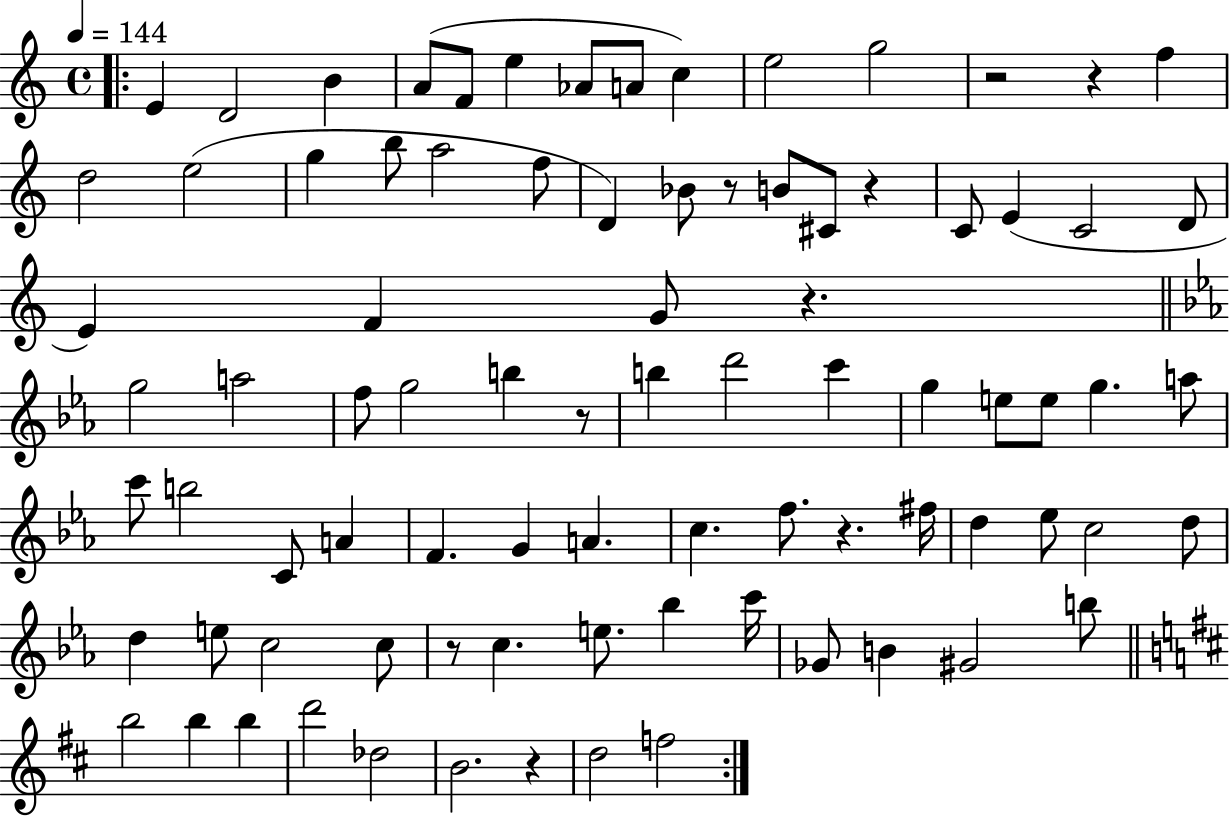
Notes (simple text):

E4/q D4/h B4/q A4/e F4/e E5/q Ab4/e A4/e C5/q E5/h G5/h R/h R/q F5/q D5/h E5/h G5/q B5/e A5/h F5/e D4/q Bb4/e R/e B4/e C#4/e R/q C4/e E4/q C4/h D4/e E4/q F4/q G4/e R/q. G5/h A5/h F5/e G5/h B5/q R/e B5/q D6/h C6/q G5/q E5/e E5/e G5/q. A5/e C6/e B5/h C4/e A4/q F4/q. G4/q A4/q. C5/q. F5/e. R/q. F#5/s D5/q Eb5/e C5/h D5/e D5/q E5/e C5/h C5/e R/e C5/q. E5/e. Bb5/q C6/s Gb4/e B4/q G#4/h B5/e B5/h B5/q B5/q D6/h Db5/h B4/h. R/q D5/h F5/h